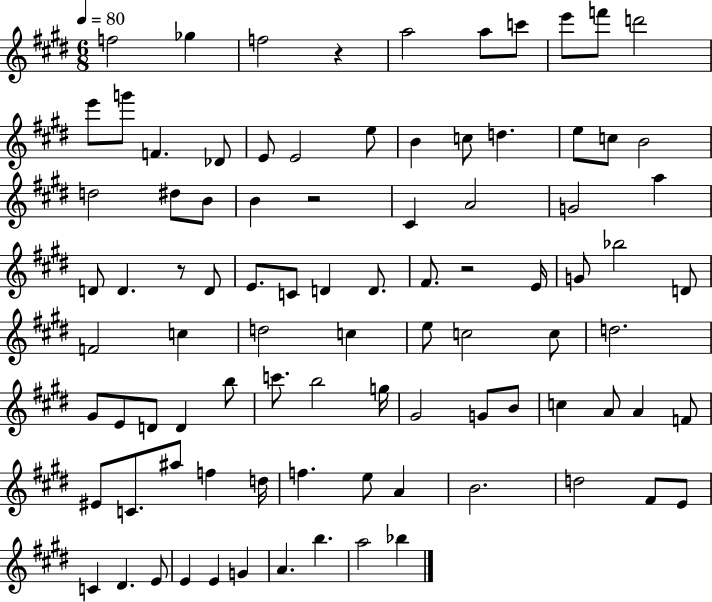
{
  \clef treble
  \numericTimeSignature
  \time 6/8
  \key e \major
  \tempo 4 = 80
  f''2 ges''4 | f''2 r4 | a''2 a''8 c'''8 | e'''8 f'''8 d'''2 | \break e'''8 g'''8 f'4. des'8 | e'8 e'2 e''8 | b'4 c''8 d''4. | e''8 c''8 b'2 | \break d''2 dis''8 b'8 | b'4 r2 | cis'4 a'2 | g'2 a''4 | \break d'8 d'4. r8 d'8 | e'8. c'8 d'4 d'8. | fis'8. r2 e'16 | g'8 bes''2 d'8 | \break f'2 c''4 | d''2 c''4 | e''8 c''2 c''8 | d''2. | \break gis'8 e'8 d'8 d'4 b''8 | c'''8. b''2 g''16 | gis'2 g'8 b'8 | c''4 a'8 a'4 f'8 | \break eis'8 c'8. ais''8 f''4 d''16 | f''4. e''8 a'4 | b'2. | d''2 fis'8 e'8 | \break c'4 dis'4. e'8 | e'4 e'4 g'4 | a'4. b''4. | a''2 bes''4 | \break \bar "|."
}